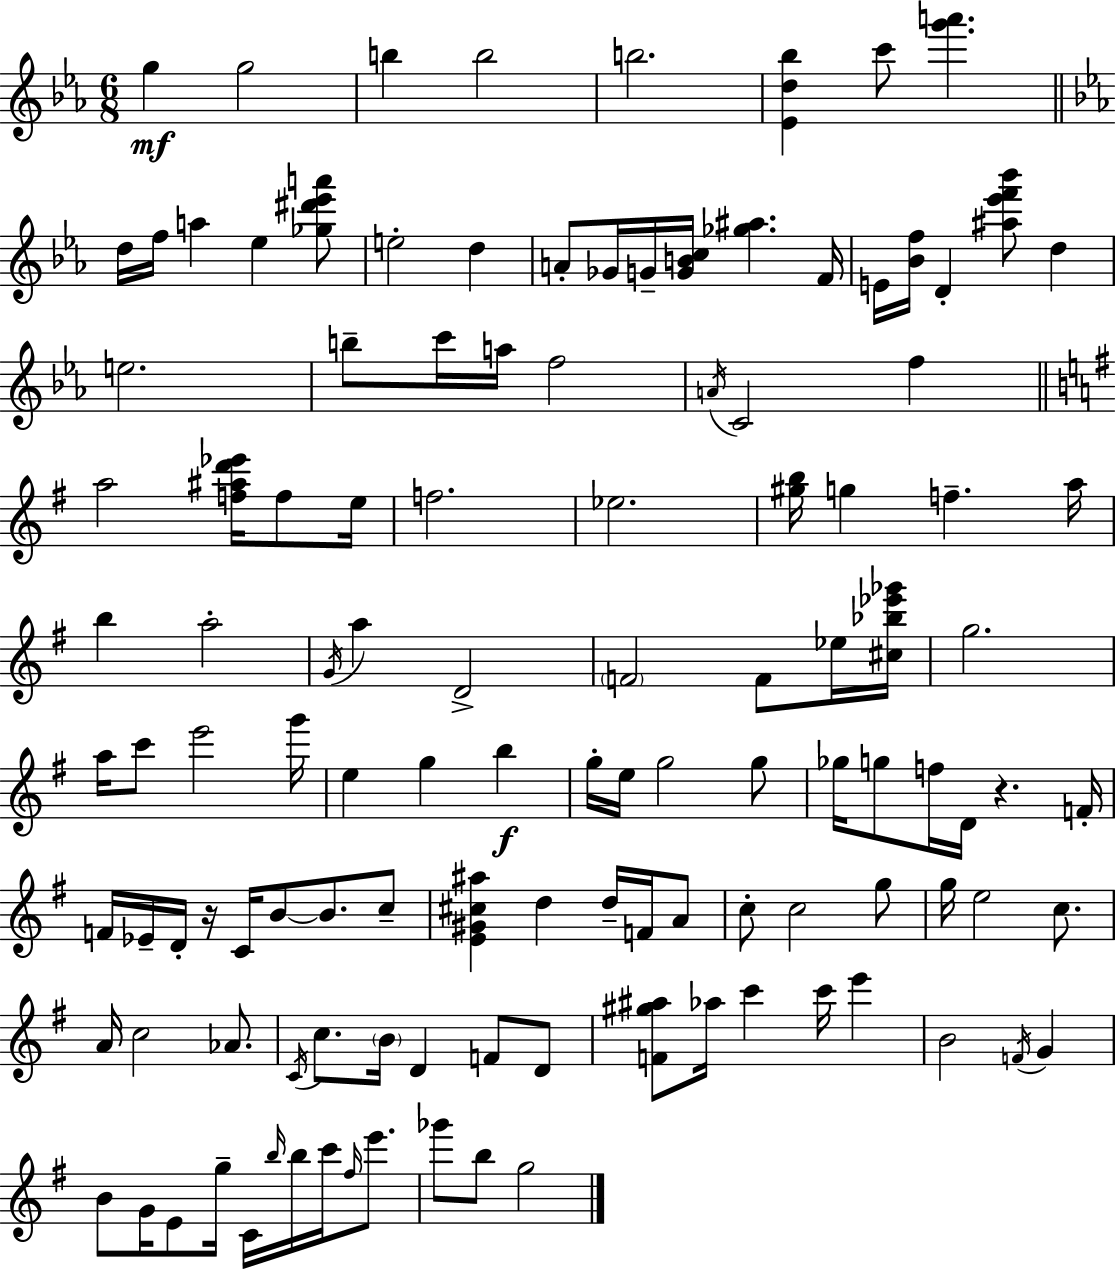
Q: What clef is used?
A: treble